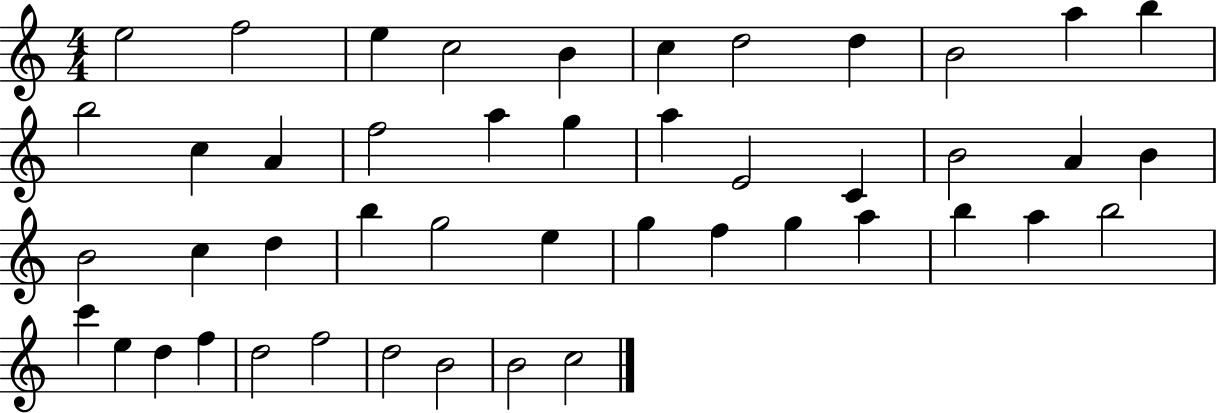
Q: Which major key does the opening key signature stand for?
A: C major